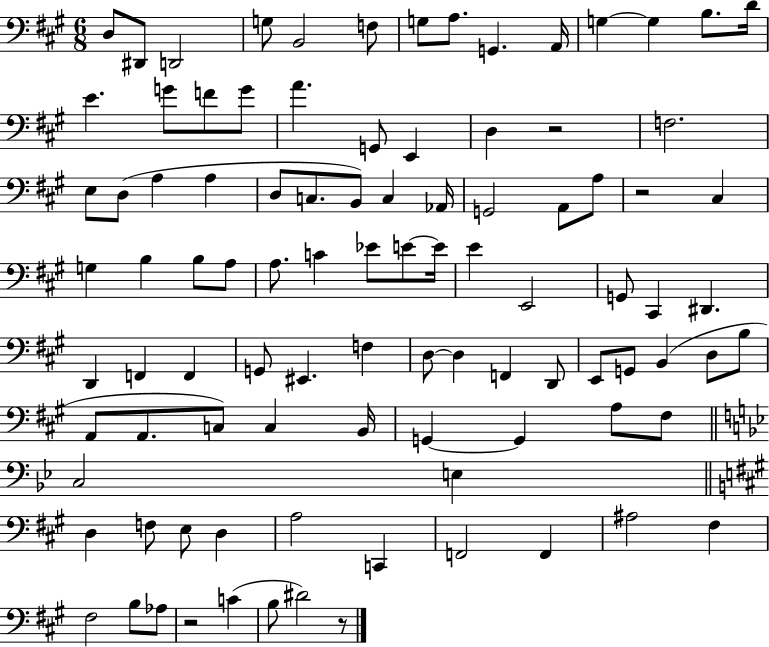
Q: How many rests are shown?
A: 4